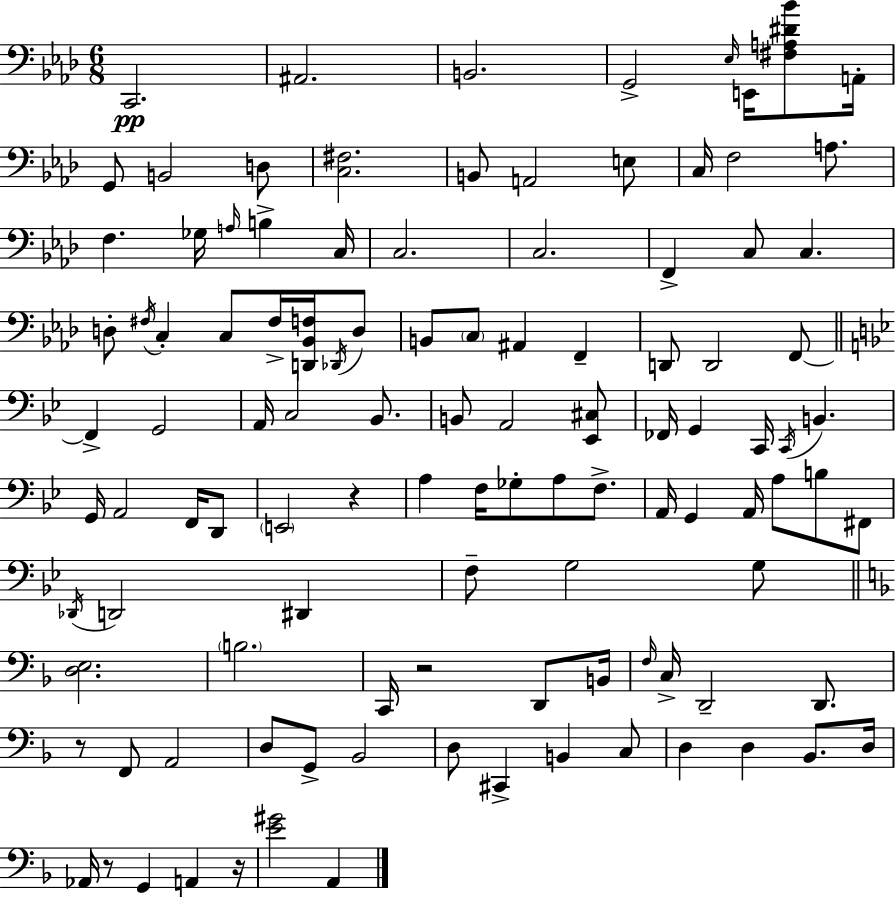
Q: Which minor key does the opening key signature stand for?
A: F minor